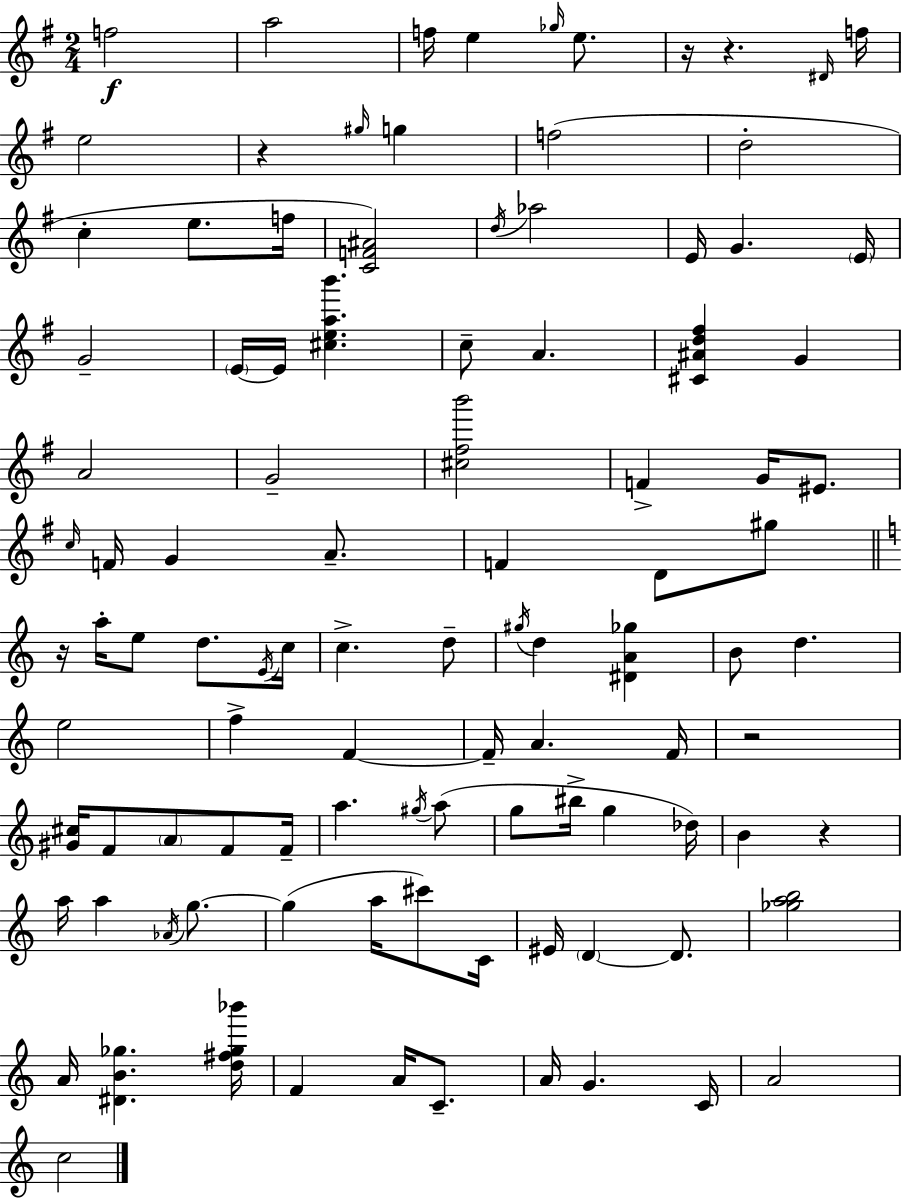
F5/h A5/h F5/s E5/q {Gb5/s} E5/e. R/s R/q. {D#4/s} F5/s E5/h R/q {G#5/s} G5/q F5/h D5/h C5/q E5/e. F5/s [C4,F4,A#4]/h {D5/s} Ab5/h E4/s G4/q. E4/s G4/h E4/s E4/s [C#5,E5,A5,B6]/q. C5/e A4/q. [C#4,A#4,D5,F#5]/q G4/q A4/h G4/h [C#5,F#5,B6]/h F4/q G4/s E#4/e. {C5/s} F4/s G4/q A4/e. F4/q D4/e G#5/e R/s A5/s E5/e D5/e. {E4/s} C5/s C5/q. D5/e {G#5/s} D5/q [D#4,A4,Gb5]/q B4/e D5/q. E5/h F5/q F4/q F4/s A4/q. F4/s R/h [G#4,C#5]/s F4/e A4/e F4/e F4/s A5/q. {G#5/s} A5/e G5/e B#5/s G5/q Db5/s B4/q R/q A5/s A5/q {Ab4/s} G5/e. G5/q A5/s C#6/e C4/s E#4/s D4/q D4/e. [Gb5,A5,B5]/h A4/s [D#4,B4,Gb5]/q. [D5,F#5,Gb5,Bb6]/s F4/q A4/s C4/e. A4/s G4/q. C4/s A4/h C5/h